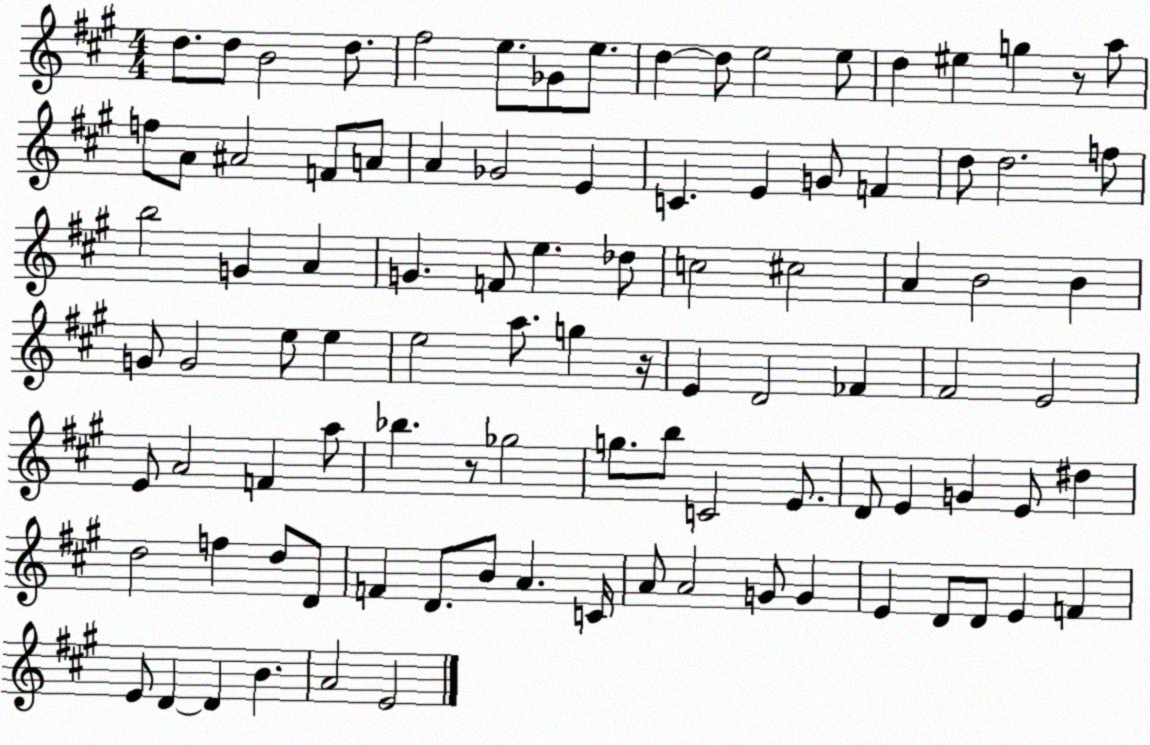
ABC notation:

X:1
T:
M:4/4
L:1/8
K:A
d3/2 d B4 d3/2 | f4 e3/2 _G e3/2 | d2- d e4 e | d2 ^e2 =g2 z a |
=f A ^A4 =F =A | A2 _G4 E2 | =C3 E2 =G =F2 | d d6 =f |
b4 =G2 A2 | =G3 =F e3 _d | =c4 ^c4 | A2 B4 B2 |
=G =G4 e e2 | e4 a3/2 =g2 z/2 | E2 D4 _F2 | F4 E4 |
E A4 =F2 a | _b3 z _g4 | =g3/2 b =C4 E3/2 | D E2 =G2 E ^d2 |
d4 =f2 d D | =F2 D3/2 B A3 =C/2 | A A4 =G =G2 | E2 D D E2 =F2 |
E D2- D2 B3 | A4 E4 |]